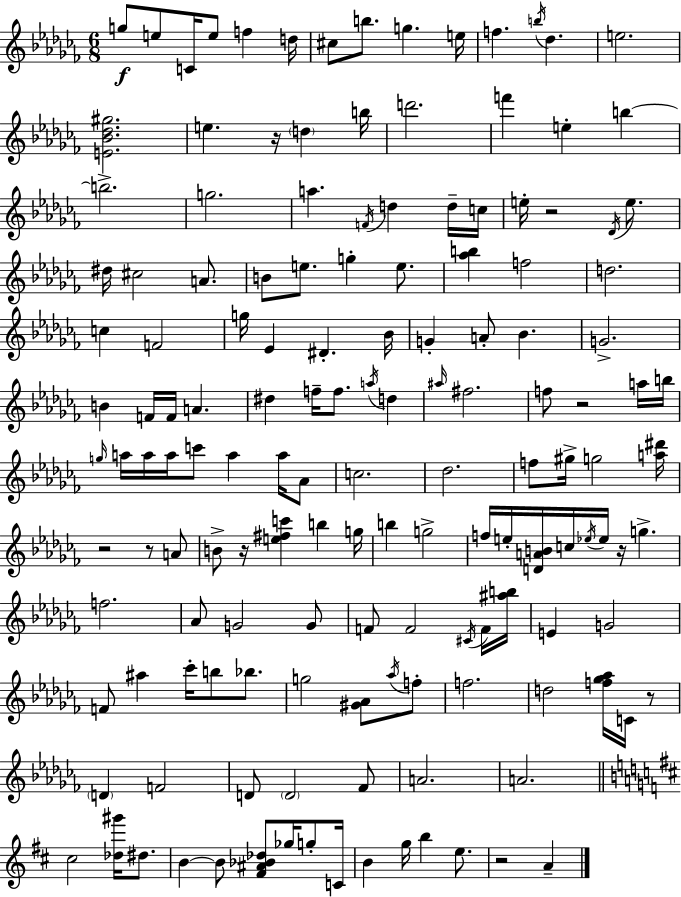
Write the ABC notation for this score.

X:1
T:
M:6/8
L:1/8
K:Abm
!f!=g =e =C/2 =e =f2 =d/2 | ^c =b3/2 =g3 =e/2 | =f3 {/=b/2} d3 | =e6 |
[=EBd^g]6 | =e3 z/2 =d2 =b/2 | =d'6 | =f'2 .=e2 =b2- |
!accent!=b6 | =g6 | =a3 {/=F/2} =d2 !tenuto!=d/2 =c/2 | .=e/2 z4 {/D/2} =e3/2 |
^d/2 ^c4 =A3/2 | =B =e3/2 .=g2 =e3/2 | [a=b]2 =f4 | =d6 |
=c2 =F4 | =g/2 E2 .^D3 B/2 | .=G2 .=A B3 | !accent!=G6 |
=B2 =F/2 =F/2 =A3 | ^d2 !tenuto!=f/2 =f3/2 {/=a/2} =d2 | {^a/2} ^f6 | =f z4 =a/2 =b/2 |
{=g/2} =a/2 =a/2 =a/2 =c' =a2 =a/2 _A | =c6 | d6 | =f !accent!^g/2 =g4 [=a^d']/2 |
z4 z =A | !accent!=B z/2 [=e^f=c']2 =b2 =g/2 | =b2 !accent!=g4 | =f/2 .=e/2 [=D=A=B]/2 =c/2 {/_e/2} _e/2 z/2 !accent!=g3 |
=f6 | A =G4 =G | =F =F4 {/^C/2} =F/2 [^a=b]/2 | =E2 =G4 |
=F ^a2 .c'/2 =b _b3/2 | =g4 [^GA] {/a/2} .=f | =f6 | =d4 [=fga]/2 =C/2 z |
=D2 =F4 | =D =D4 F | =A6 | =A6 ||
K:D
c4 [_d^g']/2 ^d3/2 | B2- B [F^A_B_d] _g/2 .=g =C/2 | B2 g/2 b2 e3/2 | z4 !tenuto!A2 |]